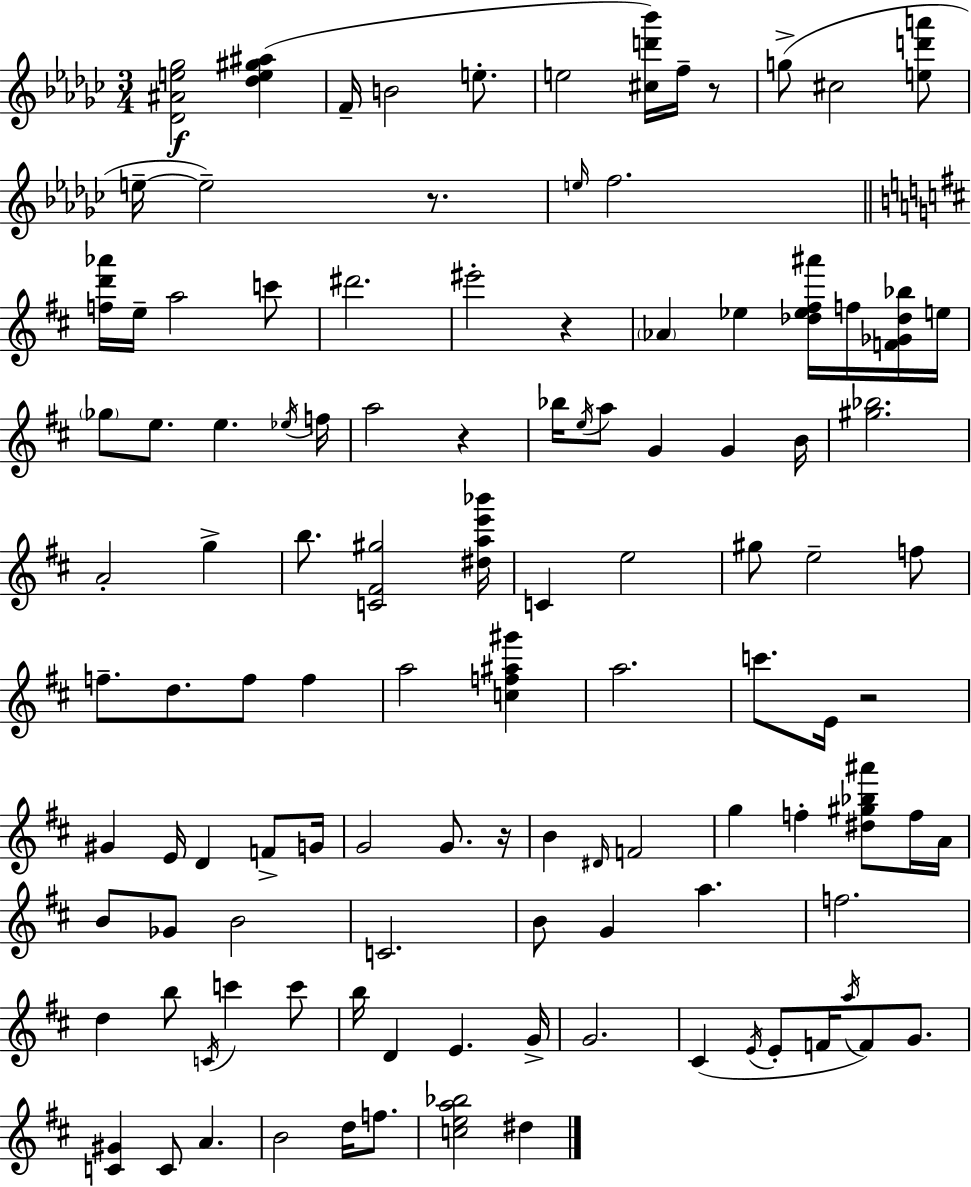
[Db4,A#4,E5,Gb5]/h [Db5,E5,G#5,A#5]/q F4/s B4/h E5/e. E5/h [C#5,D6,Bb6]/s F5/s R/e G5/e C#5/h [E5,D6,A6]/e E5/s E5/h R/e. {E5/s} F5/h. [F5,D6,Ab6]/s E5/s A5/h C6/e D#6/h. E#6/h R/q Ab4/q Eb5/q [Db5,Eb5,F#5,A#6]/s F5/s [F4,Gb4,Db5,Bb5]/s E5/s Gb5/e E5/e. E5/q. {Eb5/s} F5/s A5/h R/q Bb5/s {E5/s} A5/e G4/q G4/q B4/s [G#5,Bb5]/h. A4/h G5/q B5/e. [C4,F#4,G#5]/h [D#5,A5,E6,Bb6]/s C4/q E5/h G#5/e E5/h F5/e F5/e. D5/e. F5/e F5/q A5/h [C5,F5,A#5,G#6]/q A5/h. C6/e. E4/s R/h G#4/q E4/s D4/q F4/e G4/s G4/h G4/e. R/s B4/q {D#4/s} F4/h G5/q F5/q [D#5,G#5,Bb5,A#6]/e F5/s A4/s B4/e Gb4/e B4/h C4/h. B4/e G4/q A5/q. F5/h. D5/q B5/e {C4/s} C6/q C6/e B5/s D4/q E4/q. G4/s G4/h. C#4/q {E4/s} E4/e F4/s {A5/s} F4/e G4/e. [C4,G#4]/q C4/e A4/q. B4/h D5/s F5/e. [C5,E5,A5,Bb5]/h D#5/q